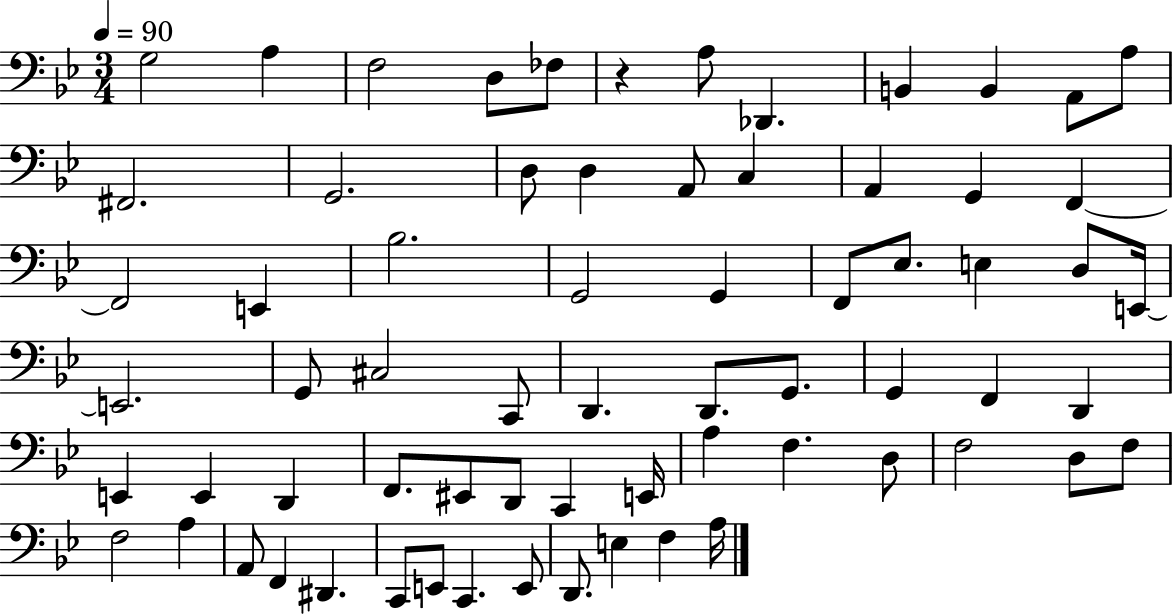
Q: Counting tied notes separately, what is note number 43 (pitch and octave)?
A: D2